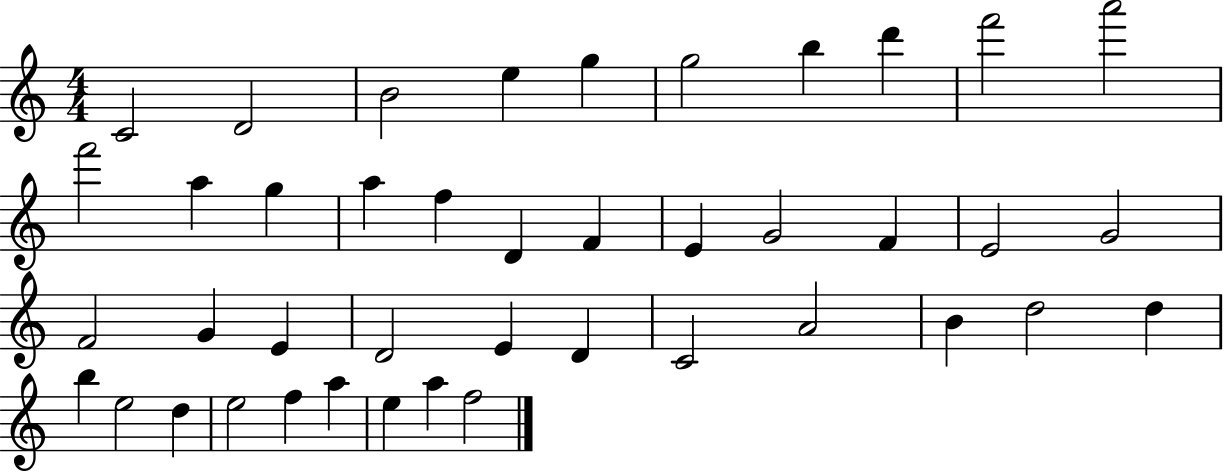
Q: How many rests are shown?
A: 0